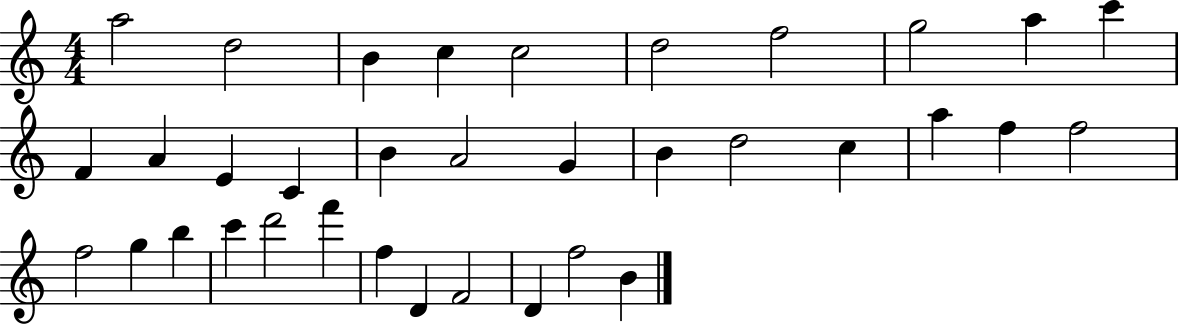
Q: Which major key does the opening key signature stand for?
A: C major